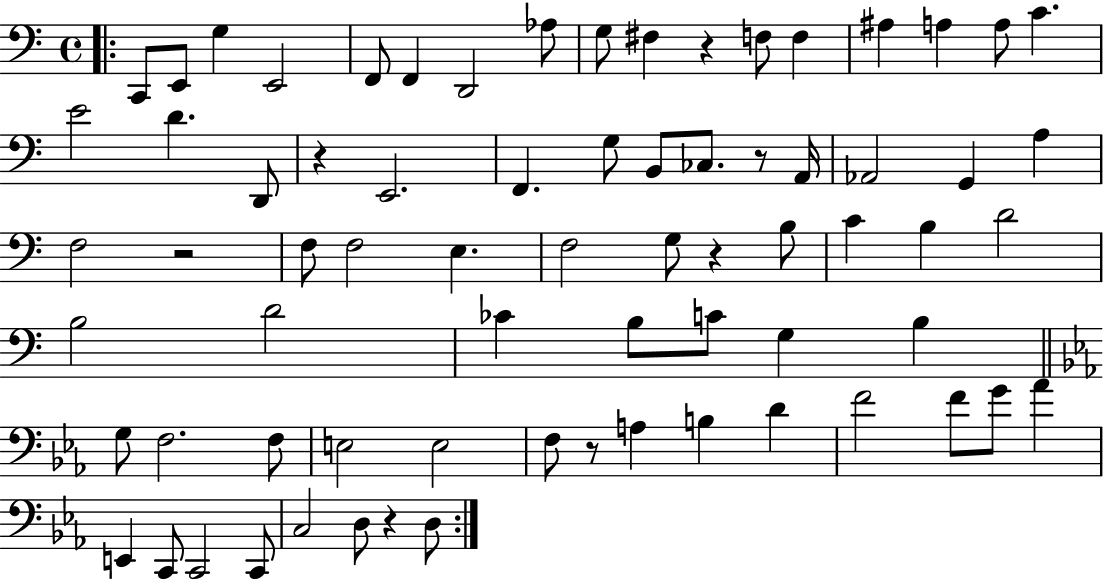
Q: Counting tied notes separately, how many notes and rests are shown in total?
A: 72